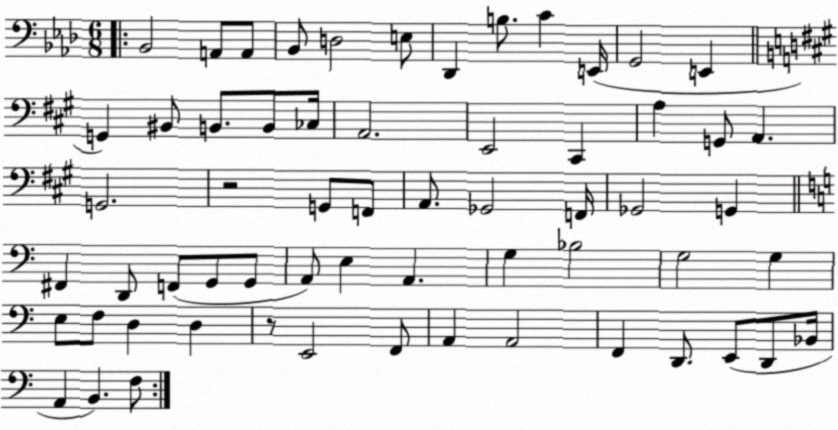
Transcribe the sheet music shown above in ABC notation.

X:1
T:
M:6/8
L:1/8
K:Ab clef=bass
|: B,,4 =A,, =A,, | B,, =D,4 =E, | D,,2 =B,3/2 C2 (=E,,/2 | G,,4 =E,,2 ||
K:A clef=bass
=G,,2) ^B,, =B,,3/2 =B,, _C,/2 | A,,6 | E,,4 C,,2 | A,2 =G,, A,,3 |
=G,,6 | z4 =G,, =F,, | A,,3/2 _G,,4 =F,,/2 | _G,,4 =G,,2 ||
K:C clef=bass
^F,,2 D,, (=F,, G,, G,, | A,,) E,2 A,,3 | G,2 _B,4 | G,4 G,2 |
E, F, D,2 D,2 | z E,,4 F,, | A,,2 A,,4 | F,,2 D,,3/2 (E,, D,, _B,,/2 |
A,,2 B,,3) F, :|